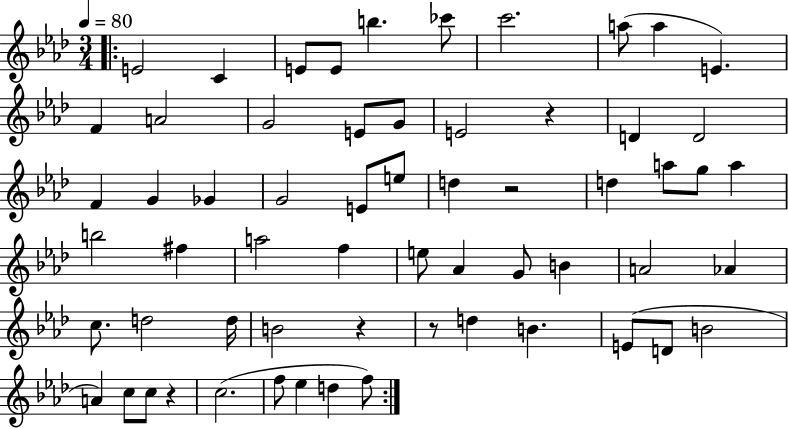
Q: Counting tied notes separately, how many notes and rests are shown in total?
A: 61